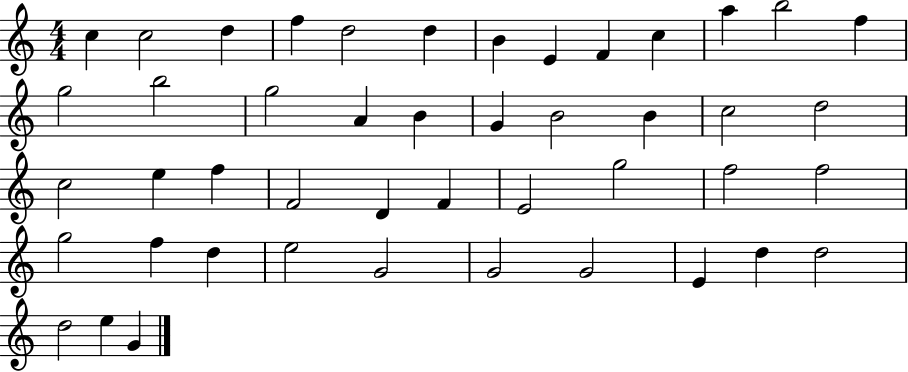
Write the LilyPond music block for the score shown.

{
  \clef treble
  \numericTimeSignature
  \time 4/4
  \key c \major
  c''4 c''2 d''4 | f''4 d''2 d''4 | b'4 e'4 f'4 c''4 | a''4 b''2 f''4 | \break g''2 b''2 | g''2 a'4 b'4 | g'4 b'2 b'4 | c''2 d''2 | \break c''2 e''4 f''4 | f'2 d'4 f'4 | e'2 g''2 | f''2 f''2 | \break g''2 f''4 d''4 | e''2 g'2 | g'2 g'2 | e'4 d''4 d''2 | \break d''2 e''4 g'4 | \bar "|."
}